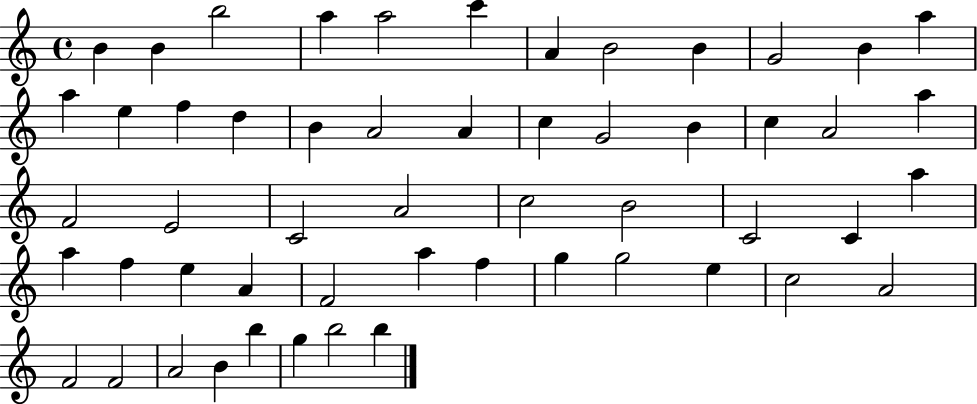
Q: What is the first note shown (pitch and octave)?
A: B4